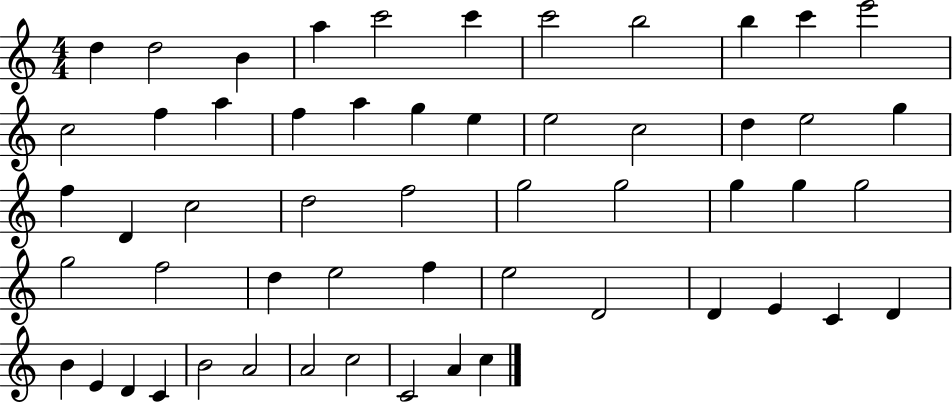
X:1
T:
M:4/4
L:1/8
K:C
d2 d4 B2 | a2 c'4 c'2 | c'4 b4 | b2 c'2 e'4 |
c4 f2 a2 | f2 a2 g2 e2 | e4 c4 | d2 e4 g2 |
f2 D2 c4 | d4 f4 | g4 g4 | g2 g2 g4 |
g4 f4 | d2 e4 f2 | e4 D4 | D2 E2 C2 D2 |
B2 E2 D2 C2 | B4 A4 | A4 c4 | C4 A2 c2 |]